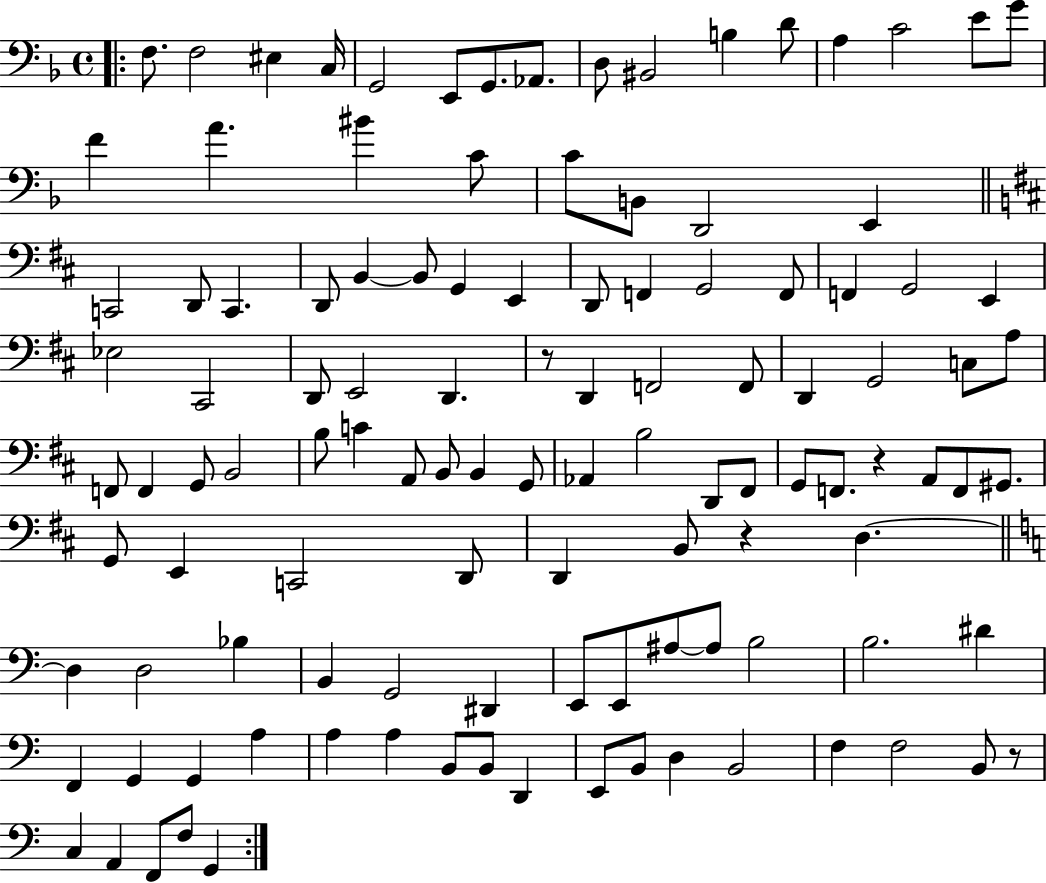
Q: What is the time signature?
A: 4/4